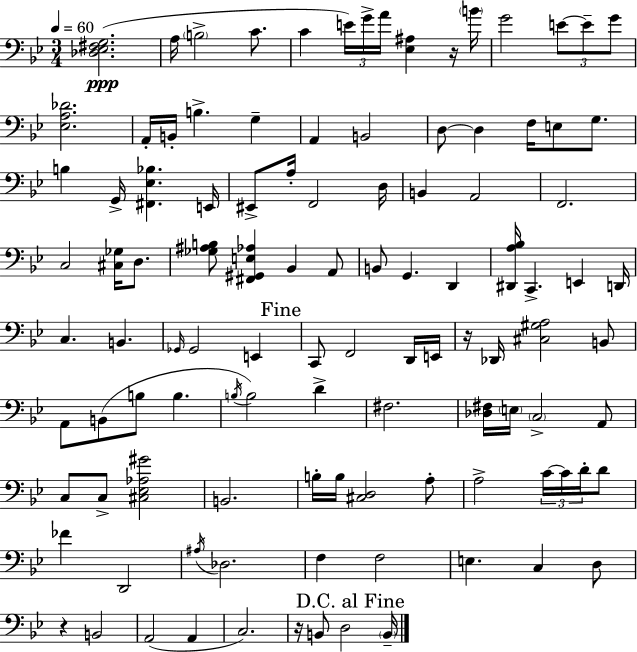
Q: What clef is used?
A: bass